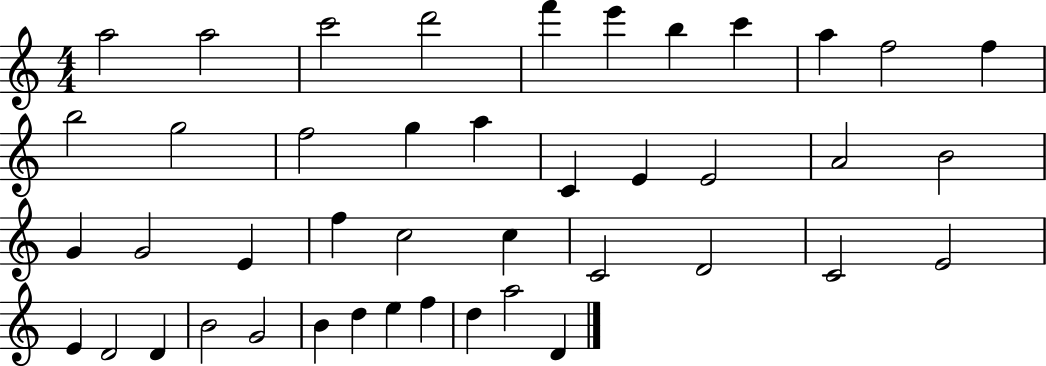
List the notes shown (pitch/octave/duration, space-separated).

A5/h A5/h C6/h D6/h F6/q E6/q B5/q C6/q A5/q F5/h F5/q B5/h G5/h F5/h G5/q A5/q C4/q E4/q E4/h A4/h B4/h G4/q G4/h E4/q F5/q C5/h C5/q C4/h D4/h C4/h E4/h E4/q D4/h D4/q B4/h G4/h B4/q D5/q E5/q F5/q D5/q A5/h D4/q